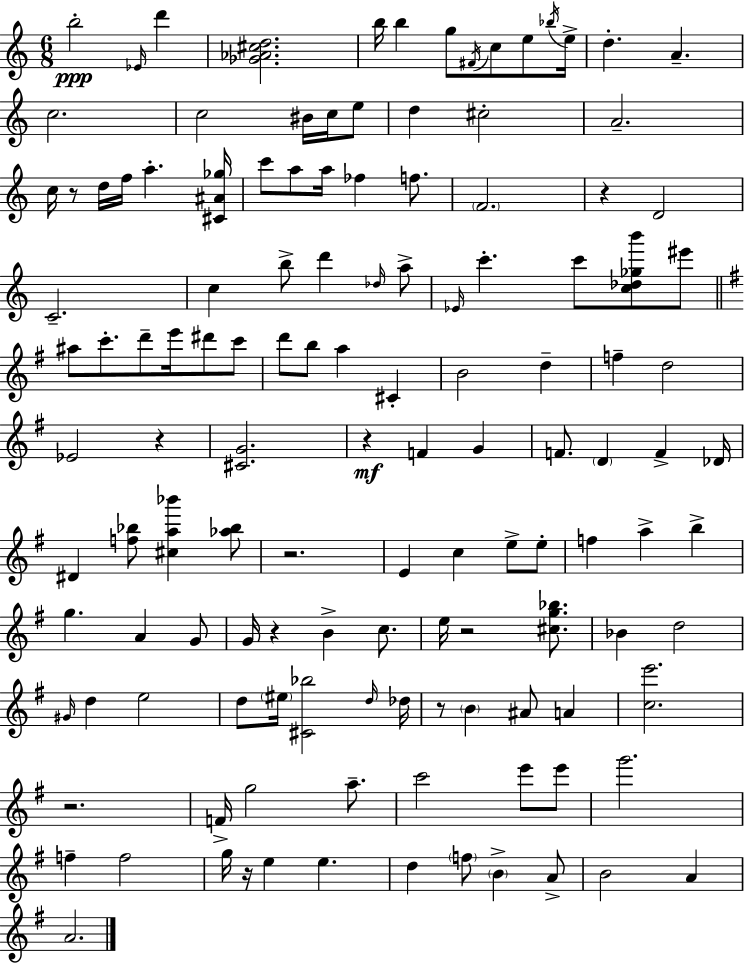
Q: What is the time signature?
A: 6/8